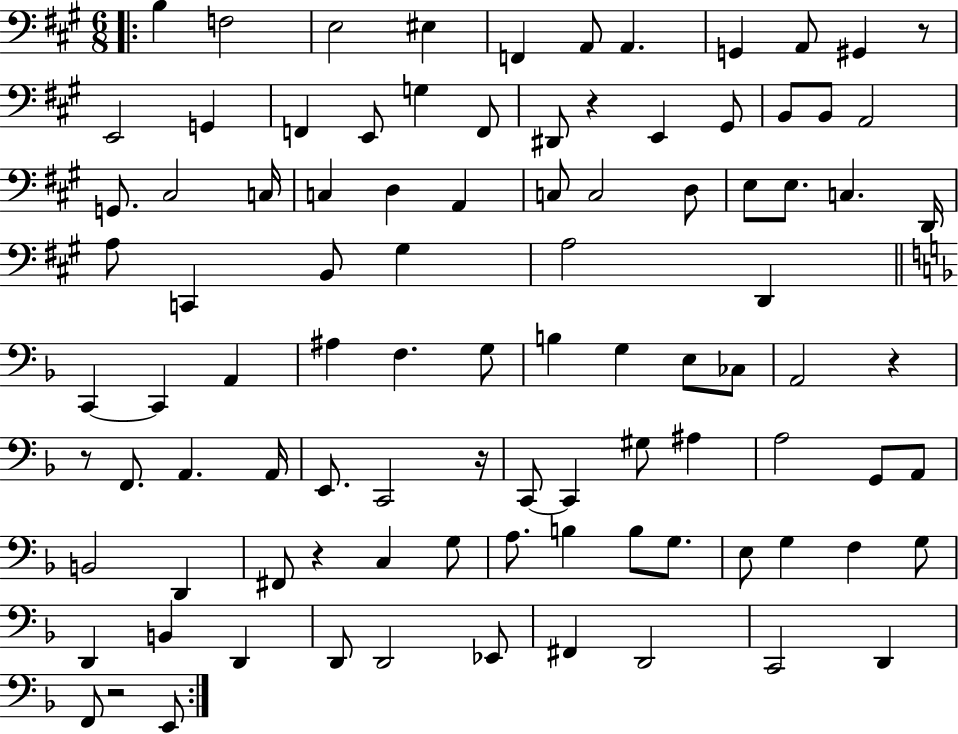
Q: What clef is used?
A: bass